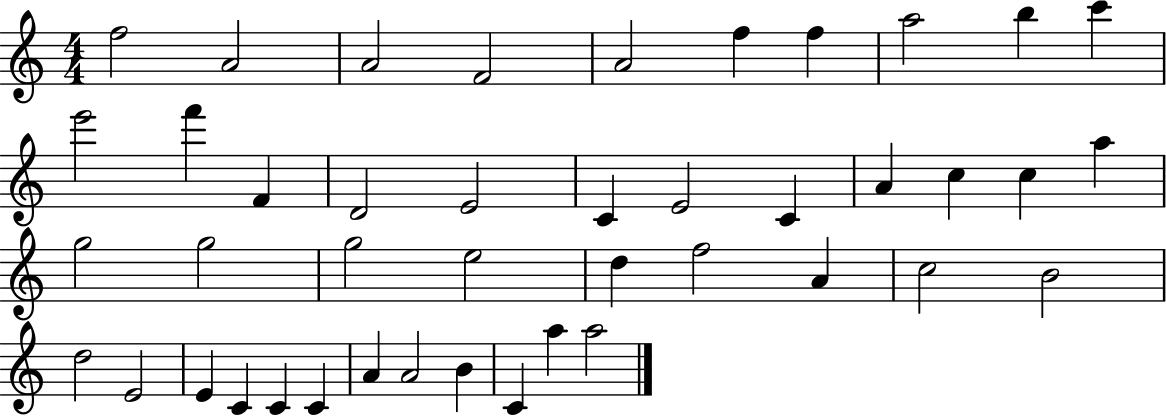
X:1
T:
M:4/4
L:1/8
K:C
f4 A4 | A4 F4 | A4 f2 f2 | a4 b2 c'2 |
e'4 f'2 F2 | D4 E4 | C2 E4 C2 | A2 c2 c2 a2 |
g4 g4 | g4 e4 | d2 f4 A2 | c4 B4 |
d4 E4 | E2 C2 C2 C2 | A2 A4 B2 | C2 a2 a4 |]